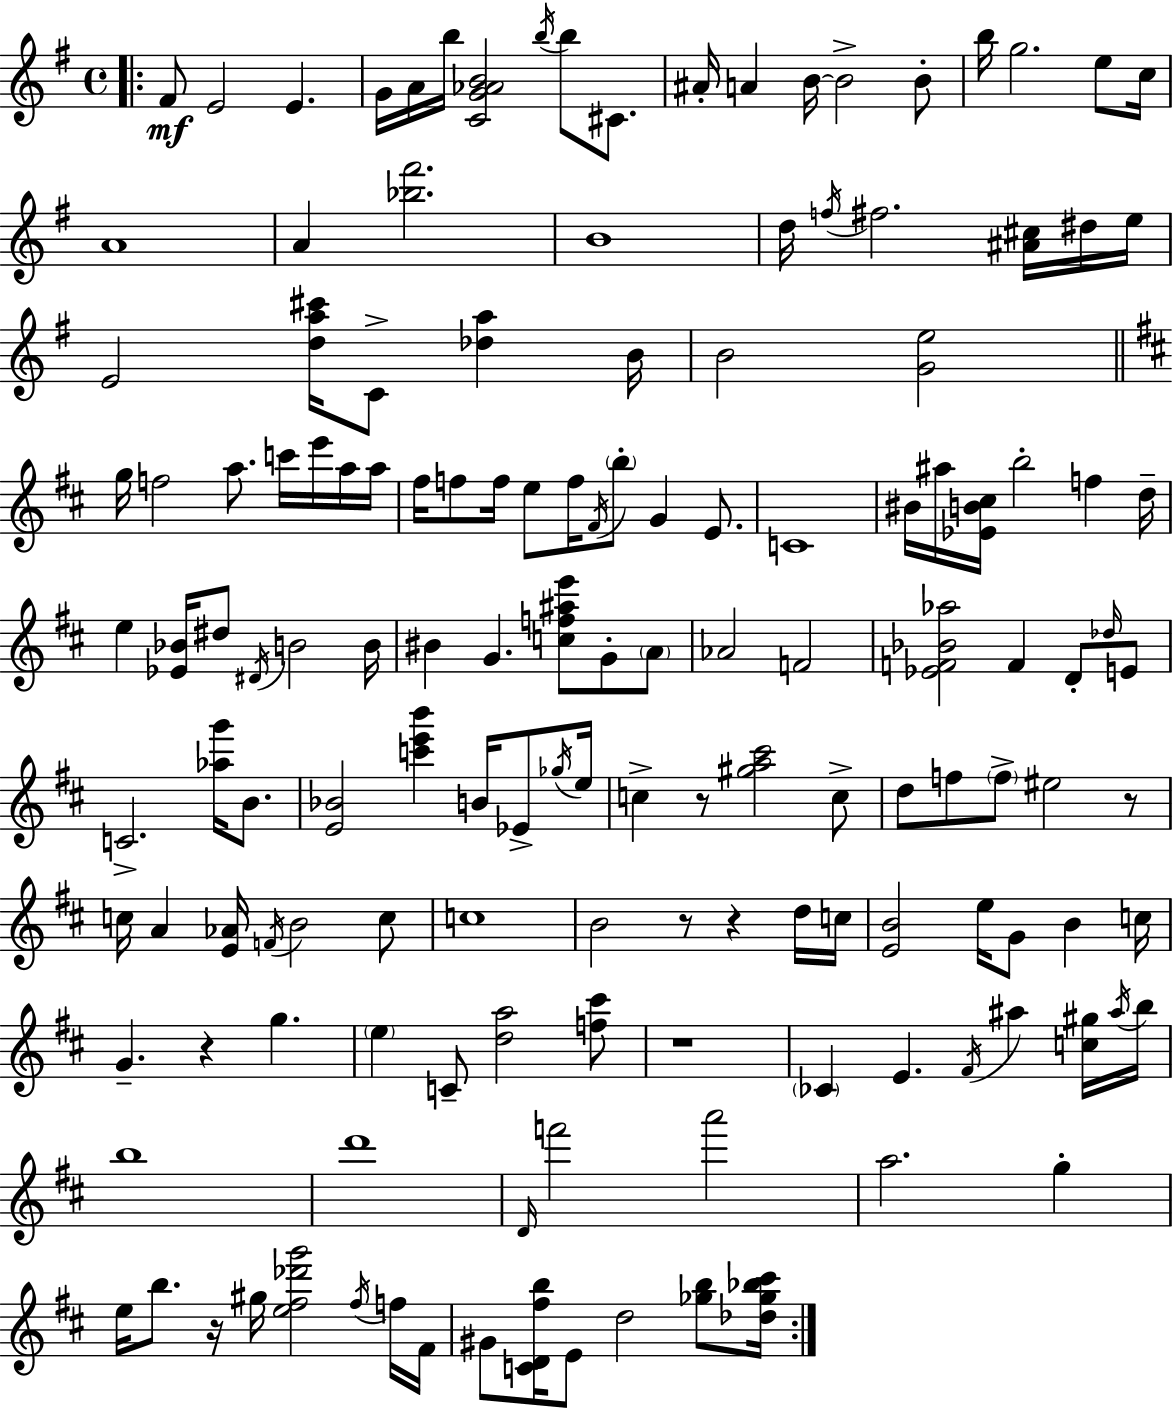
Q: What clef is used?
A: treble